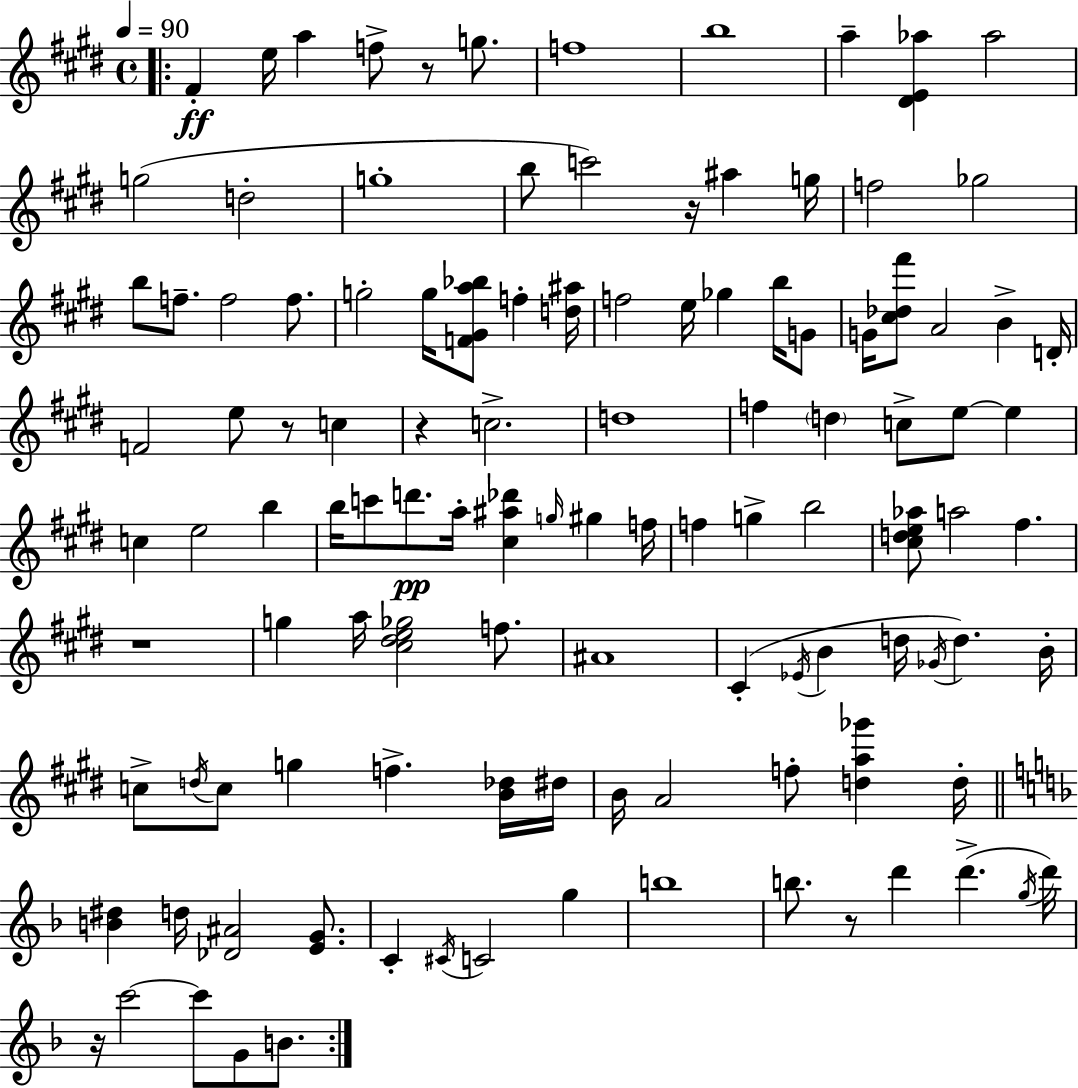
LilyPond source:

{
  \clef treble
  \time 4/4
  \defaultTimeSignature
  \key e \major
  \tempo 4 = 90
  \repeat volta 2 { \bar ".|:" fis'4-.\ff e''16 a''4 f''8-> r8 g''8. | f''1 | b''1 | a''4-- <dis' e' aes''>4 aes''2 | \break g''2( d''2-. | g''1-. | b''8 c'''2) r16 ais''4 g''16 | f''2 ges''2 | \break b''8 f''8.-- f''2 f''8. | g''2-. g''16 <f' gis' a'' bes''>8 f''4-. <d'' ais''>16 | f''2 e''16 ges''4 b''16 g'8 | g'16 <cis'' des'' fis'''>8 a'2 b'4-> d'16-. | \break f'2 e''8 r8 c''4 | r4 c''2.-> | d''1 | f''4 \parenthesize d''4 c''8-> e''8~ e''4 | \break c''4 e''2 b''4 | b''16 c'''8 d'''8.\pp a''16-. <cis'' ais'' des'''>4 \grace { g''16 } gis''4 f''16 | f''4 g''4-> b''2 | <cis'' d'' e'' aes''>8 a''2 fis''4. | \break r1 | g''4 a''16 <cis'' dis'' e'' ges''>2 f''8. | ais'1 | cis'4-.( \acciaccatura { ees'16 } b'4 d''16 \acciaccatura { ges'16 }) d''4. b'16-. | \break c''8-> \acciaccatura { d''16 } c''8 g''4 f''4.-> <b' des''>16 dis''16 | b'16 a'2 f''8-. <d'' a'' ges'''>4 d''16-. | \bar "||" \break \key f \major <b' dis''>4 d''16 <des' ais'>2 <e' g'>8. | c'4-. \acciaccatura { cis'16 } c'2 g''4 | b''1 | b''8. r8 d'''4 d'''4.->( \acciaccatura { g''16 } d'''16) | \break r16 c'''2~ c'''8 g'8 b'8. | }
}